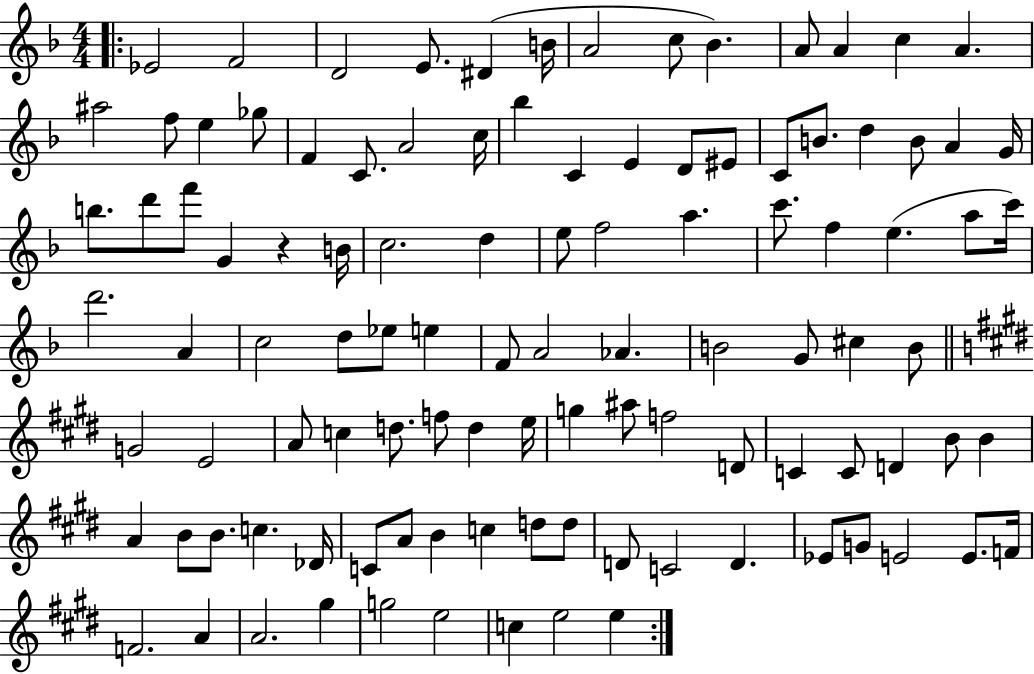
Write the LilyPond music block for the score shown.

{
  \clef treble
  \numericTimeSignature
  \time 4/4
  \key f \major
  \repeat volta 2 { \bar ".|:" ees'2 f'2 | d'2 e'8. dis'4( b'16 | a'2 c''8 bes'4.) | a'8 a'4 c''4 a'4. | \break ais''2 f''8 e''4 ges''8 | f'4 c'8. a'2 c''16 | bes''4 c'4 e'4 d'8 eis'8 | c'8 b'8. d''4 b'8 a'4 g'16 | \break b''8. d'''8 f'''8 g'4 r4 b'16 | c''2. d''4 | e''8 f''2 a''4. | c'''8. f''4 e''4.( a''8 c'''16) | \break d'''2. a'4 | c''2 d''8 ees''8 e''4 | f'8 a'2 aes'4. | b'2 g'8 cis''4 b'8 | \break \bar "||" \break \key e \major g'2 e'2 | a'8 c''4 d''8. f''8 d''4 e''16 | g''4 ais''8 f''2 d'8 | c'4 c'8 d'4 b'8 b'4 | \break a'4 b'8 b'8. c''4. des'16 | c'8 a'8 b'4 c''4 d''8 d''8 | d'8 c'2 d'4. | ees'8 g'8 e'2 e'8. f'16 | \break f'2. a'4 | a'2. gis''4 | g''2 e''2 | c''4 e''2 e''4 | \break }
}